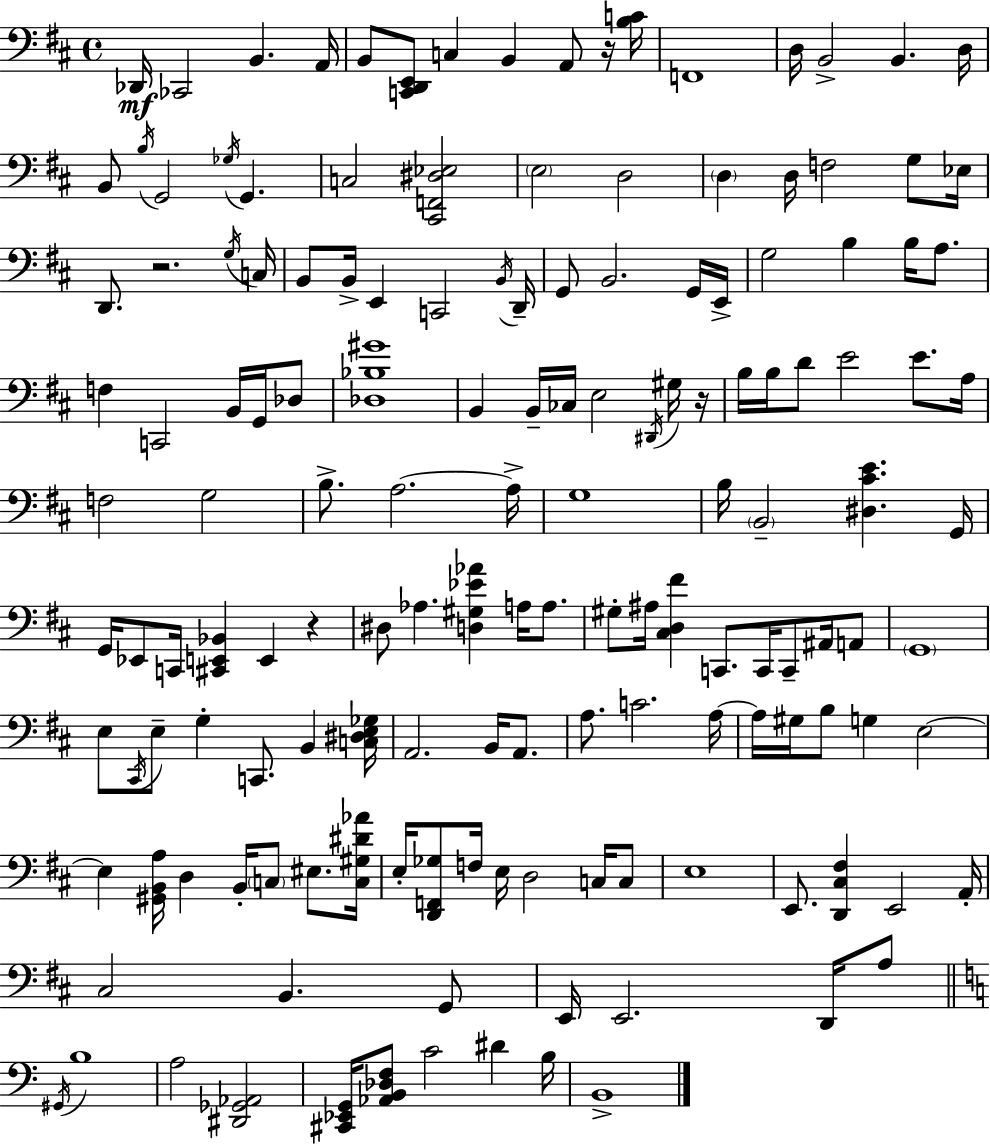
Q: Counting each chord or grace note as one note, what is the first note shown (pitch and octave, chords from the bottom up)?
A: Db2